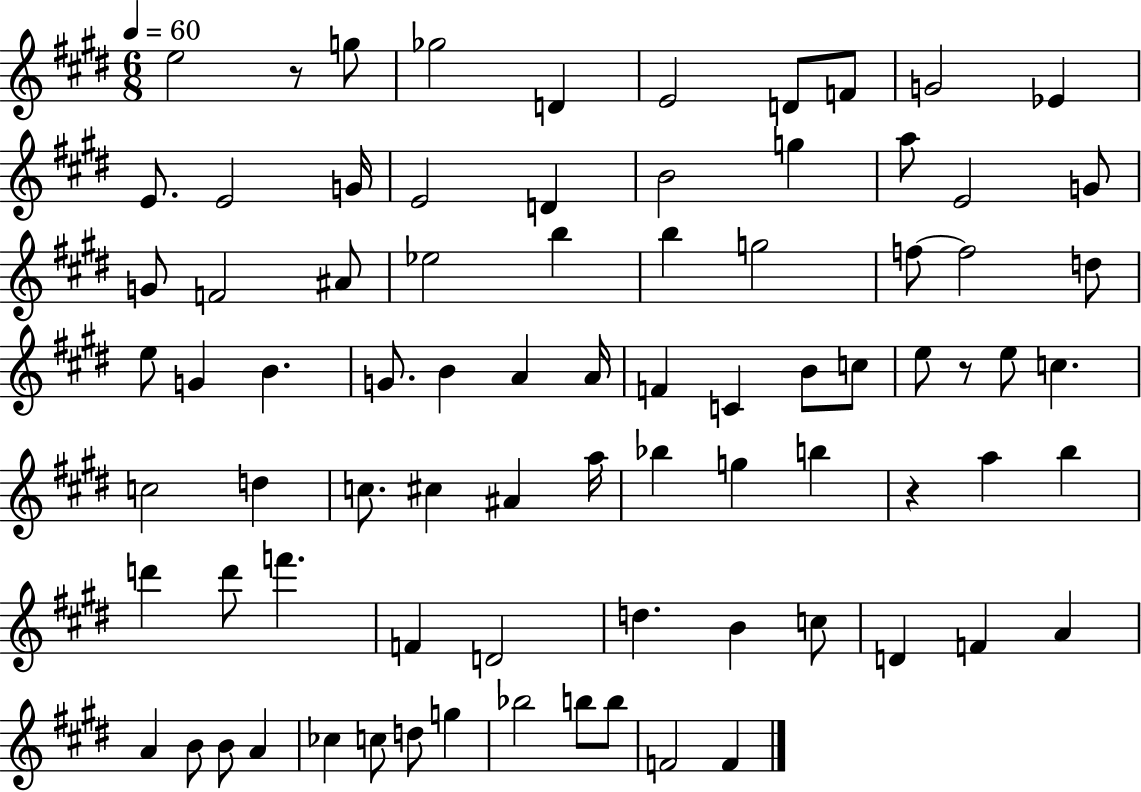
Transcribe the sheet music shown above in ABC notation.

X:1
T:
M:6/8
L:1/8
Q:1/4=60
K:E
e4 z =g | _g4 =D2 | E4 =D =F | =G4 _E2 |
E3/2 E4 =G/2 | E4 =D2 | B4 =g2 | a E4 =G |
=G =F4 ^A | _e4 b2 | b2 =g4 | =f- =f4 =d |
e =G2 B3 | =G3/2 B2 A2 A/2 | =F2 =C2 B =c | e z e =c3 |
=c4 =d2 | =c3/2 ^c2 ^A2 =a/2 | _b2 =g2 =b2 | z2 a2 b2 |
=d'2 =d' =f'3 | =F2 =D4 | =d3 B2 =c | =D2 =F2 A2 |
A2 B B A2 | _c2 =c =d =g2 | _b4 =b =b | =F4 =F2 |]